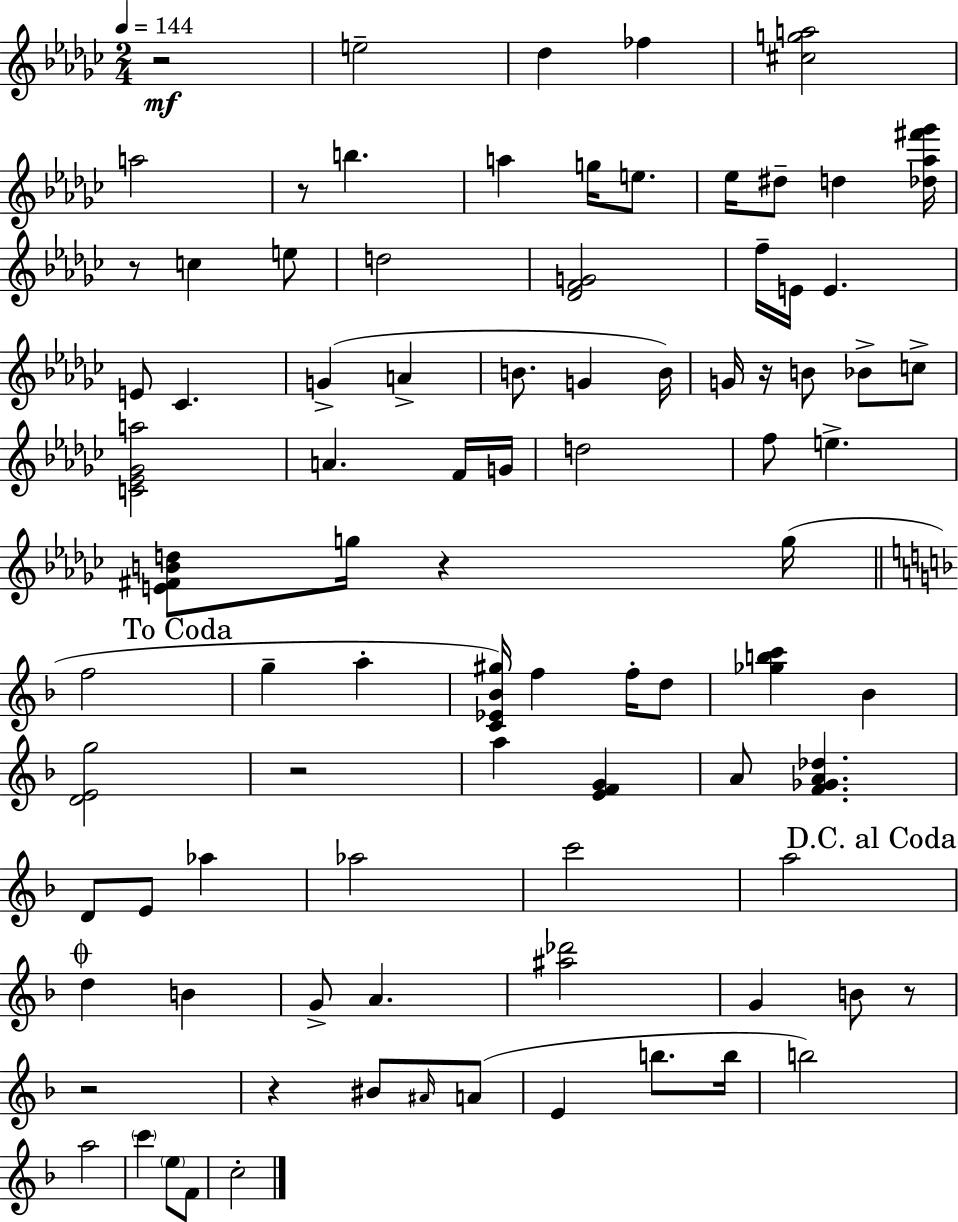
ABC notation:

X:1
T:
M:2/4
L:1/8
Q:1/4=144
K:Ebm
!mf!z4 | !tenuto!=e4 | d2 _f2 | [^c=g=a]4 |
=a4 | z =b3 | =a2 =g/2 =e3/2 | e/2 !tenuto!^d =d2 [_da^f'g']/2 |
z =c2 =e | =d4 | [DF=G]4 | !tenuto!f/2 =E/2 =E3 |
=E C3 | (!accent!=G2 !accent!=A2 | =B3/2 =G2 =B/2) | =G/2 z/2 =B !accent!_B !accent!=c |
[=CEG=a]4 | =A3 F/2 =G/2 | =d4 | f !accent!=e3 |
[=E^F=B=d] =g/2 z2 (=g/2 ||
K:F
f4 "^To Coda"| !tenuto!g2 .a2 | [C_EB^g]/2) f2 .f/2 d | [_g=bc']2 _B2 |
[DEg]4 | z4 | a2 [EFG]2 | A [F_GA_d]3 |
D E _a2 | _a4 | c'4 | a4 "^D.C. al Coda"|
!coda!d2 =B2 | !accent!G A3 | [^a_d']4 | G2 =B z |
z4 | z2 ^B {^A/2} (=A | E2 =b3/2 =b/2 | =b4) |
a4 | c'2 e F | .c4 |]